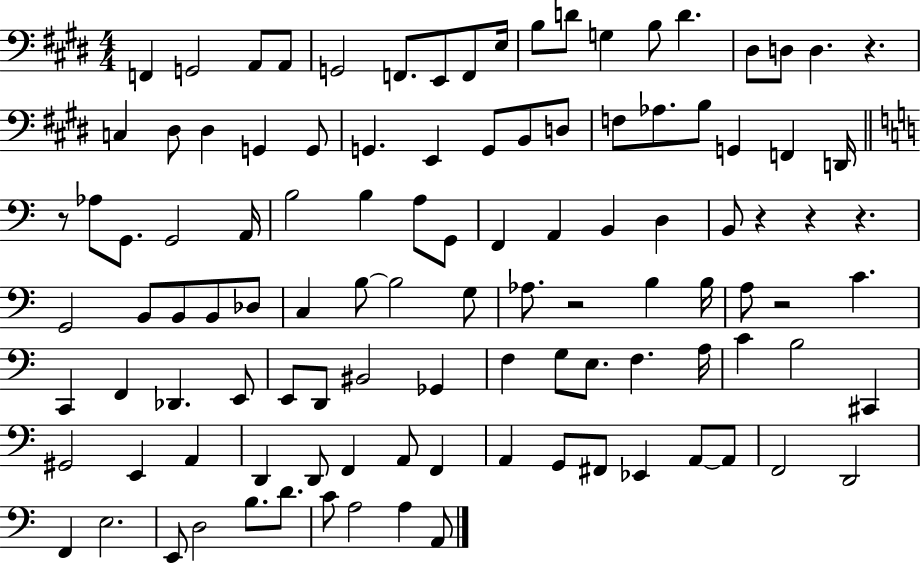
F2/q G2/h A2/e A2/e G2/h F2/e. E2/e F2/e E3/s B3/e D4/e G3/q B3/e D4/q. D#3/e D3/e D3/q. R/q. C3/q D#3/e D#3/q G2/q G2/e G2/q. E2/q G2/e B2/e D3/e F3/e Ab3/e. B3/e G2/q F2/q D2/s R/e Ab3/e G2/e. G2/h A2/s B3/h B3/q A3/e G2/e F2/q A2/q B2/q D3/q B2/e R/q R/q R/q. G2/h B2/e B2/e B2/e Db3/e C3/q B3/e B3/h G3/e Ab3/e. R/h B3/q B3/s A3/e R/h C4/q. C2/q F2/q Db2/q. E2/e E2/e D2/e B#2/h Gb2/q F3/q G3/e E3/e. F3/q. A3/s C4/q B3/h C#2/q G#2/h E2/q A2/q D2/q D2/e F2/q A2/e F2/q A2/q G2/e F#2/e Eb2/q A2/e A2/e F2/h D2/h F2/q E3/h. E2/e D3/h B3/e. D4/e. C4/e A3/h A3/q A2/e